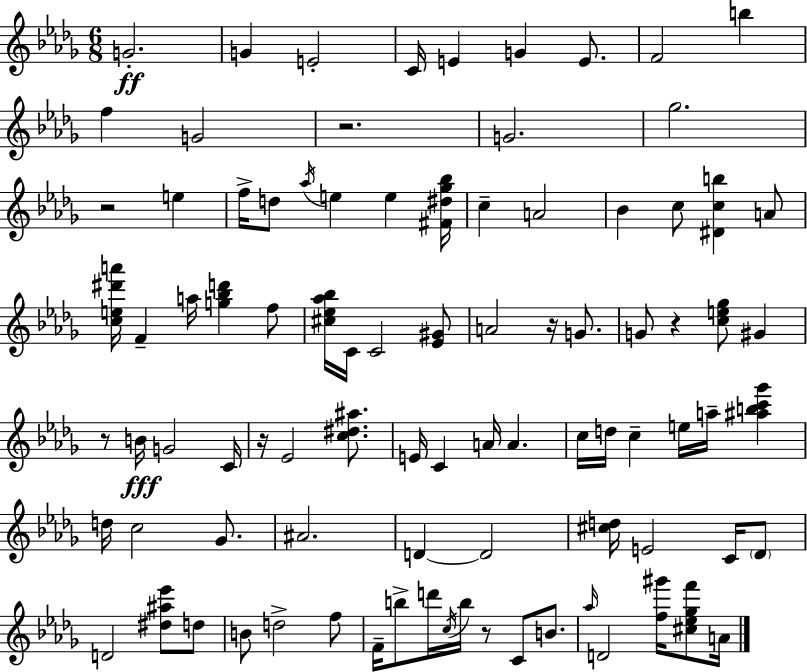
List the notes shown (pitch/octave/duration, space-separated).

G4/h. G4/q E4/h C4/s E4/q G4/q E4/e. F4/h B5/q F5/q G4/h R/h. G4/h. Gb5/h. R/h E5/q F5/s D5/e {Ab5/s} E5/q E5/q [F#4,D#5,Gb5,Bb5]/s C5/q A4/h Bb4/q C5/e [D#4,C5,B5]/q A4/e [C5,E5,D#6,A6]/s F4/q A5/s [G5,Bb5,D6]/q F5/e [C#5,Eb5,Ab5,Bb5]/s C4/s C4/h [Eb4,G#4]/e A4/h R/s G4/e. G4/e R/q [C5,E5,Gb5]/e G#4/q R/e B4/s G4/h C4/s R/s Eb4/h [C5,D#5,A#5]/e. E4/s C4/q A4/s A4/q. C5/s D5/s C5/q E5/s A5/s [A#5,B5,C6,Gb6]/q D5/s C5/h Gb4/e. A#4/h. D4/q D4/h [C#5,D5]/s E4/h C4/s Db4/e D4/h [D#5,A#5,Eb6]/e D5/e B4/e D5/h F5/e F4/s B5/e D6/s {C5/s} B5/s R/e C4/e B4/e. {Ab5/s} D4/h [F5,G#6]/s [C#5,Eb5,Gb5,F6]/e A4/s